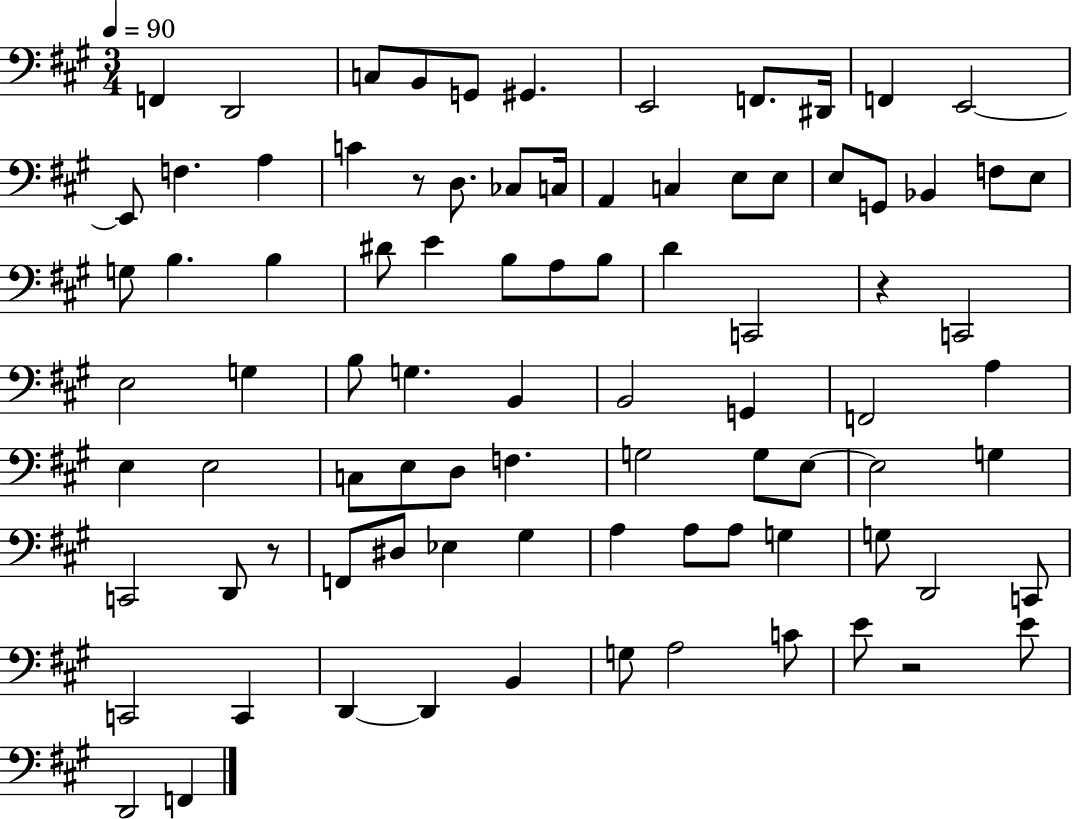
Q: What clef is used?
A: bass